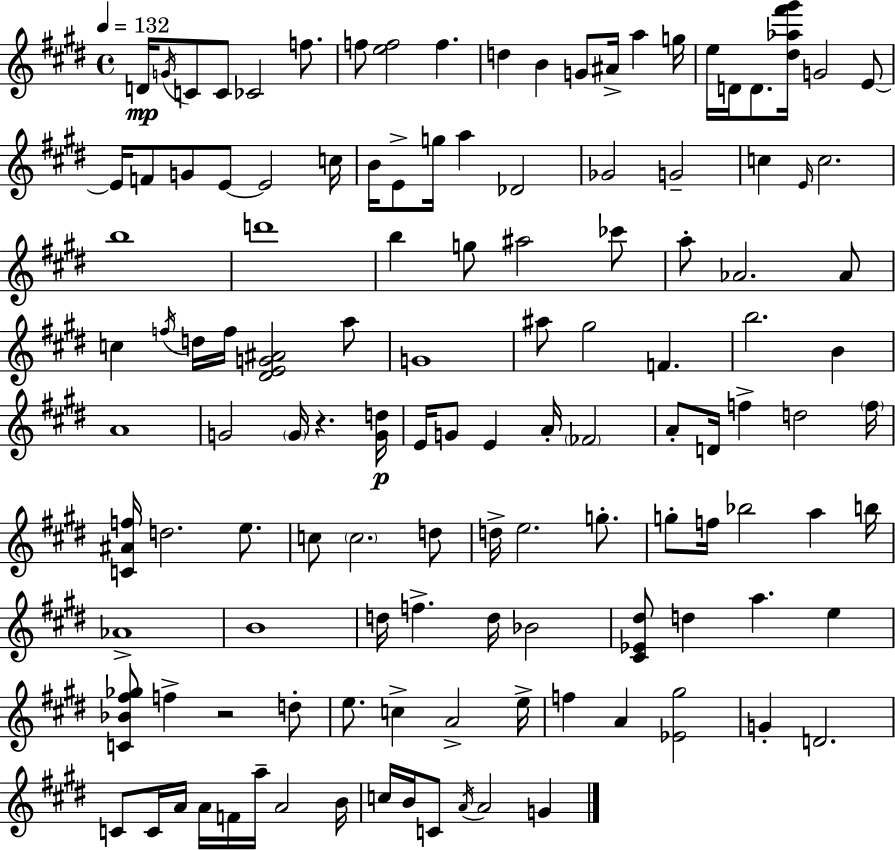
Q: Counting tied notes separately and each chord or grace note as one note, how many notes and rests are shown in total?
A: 124